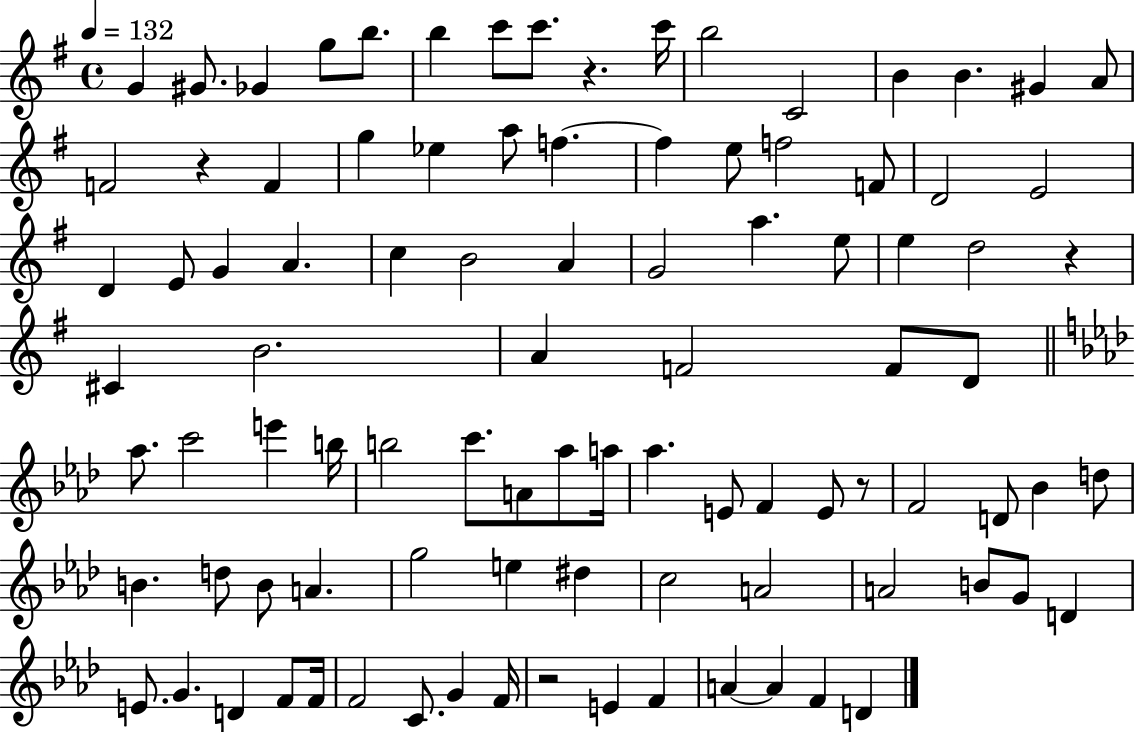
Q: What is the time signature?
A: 4/4